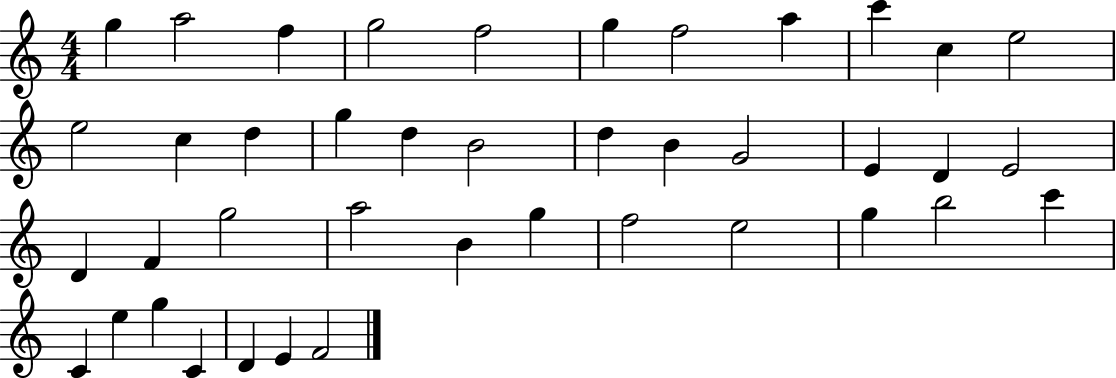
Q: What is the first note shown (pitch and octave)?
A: G5